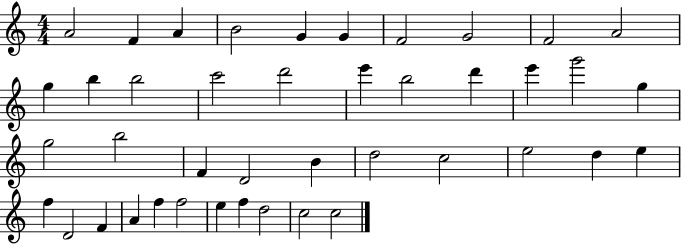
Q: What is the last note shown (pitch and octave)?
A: C5